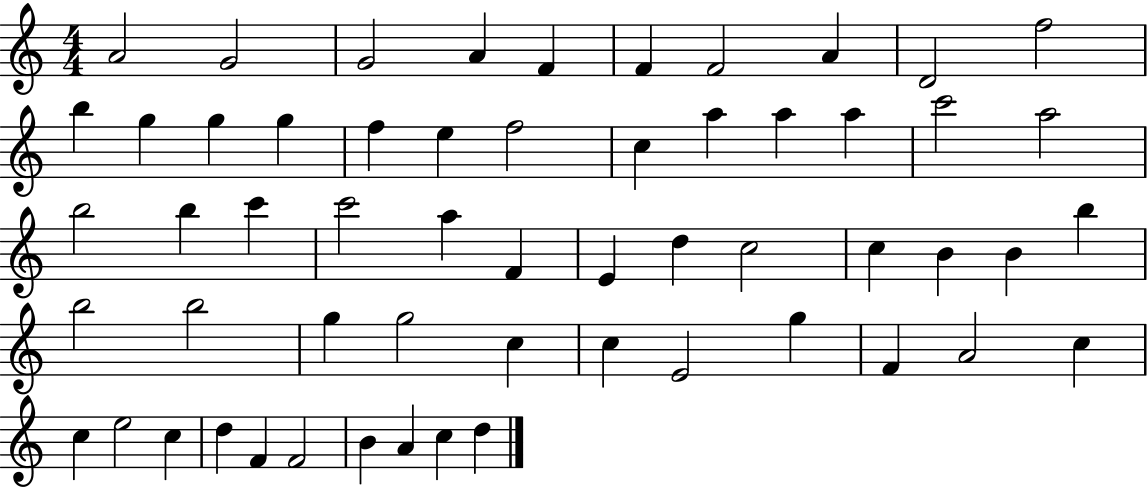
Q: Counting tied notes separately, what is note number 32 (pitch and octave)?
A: C5